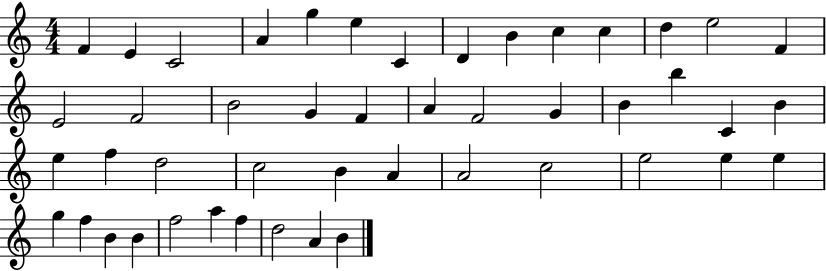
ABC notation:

X:1
T:
M:4/4
L:1/8
K:C
F2 E2 C4 | A2 g2 e2 C2 | D2 B2 c2 c2 | d2 e4 F2 |
E4 F4 | B4 G2 F2 | A2 F4 G2 | B2 b2 C2 B2 |
e2 f2 d4 | c4 B2 A2 | A4 c4 | e4 e2 e2 |
g2 f2 B2 B2 | f4 a2 f2 | d4 A2 B2 |]